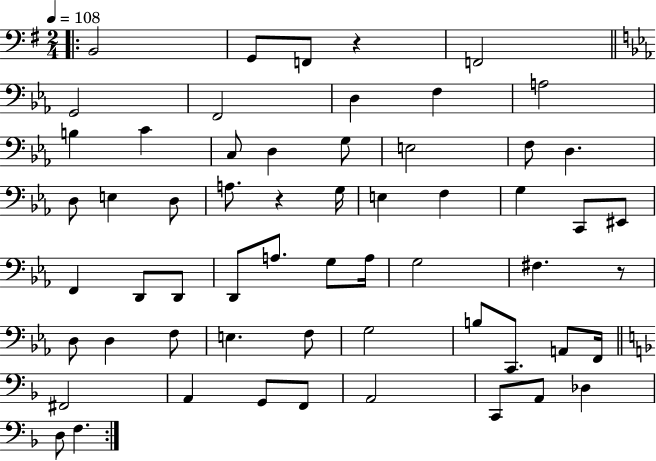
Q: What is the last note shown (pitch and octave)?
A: F3